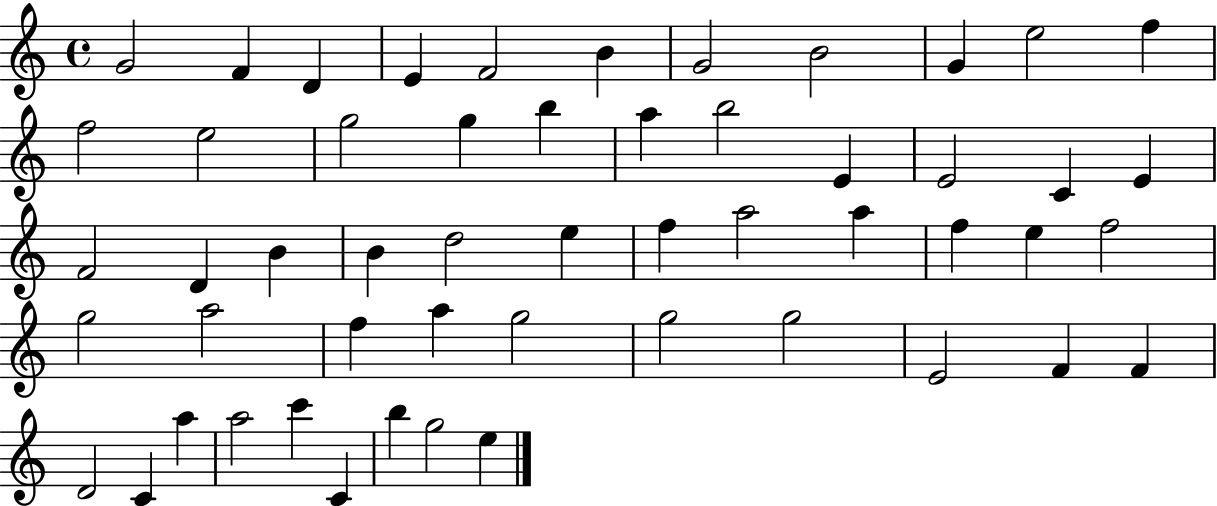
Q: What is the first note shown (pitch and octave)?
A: G4